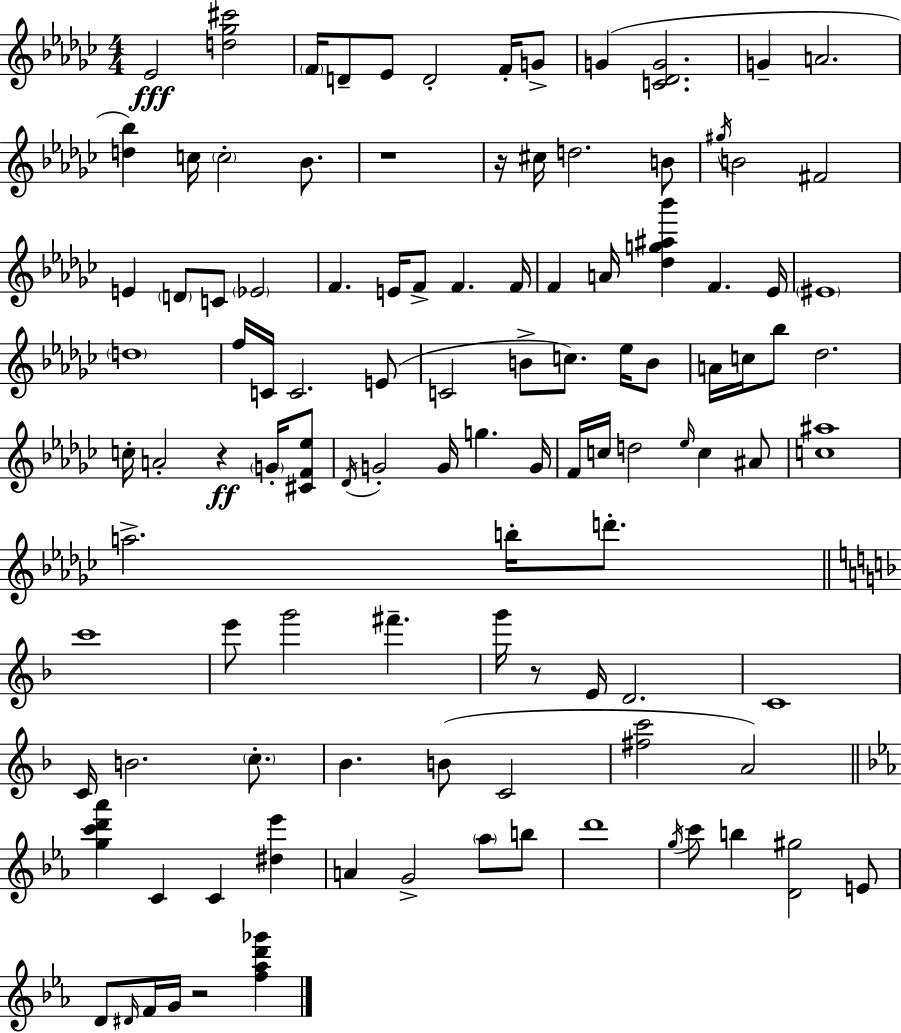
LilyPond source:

{
  \clef treble
  \numericTimeSignature
  \time 4/4
  \key ees \minor
  ees'2\fff <d'' ges'' cis'''>2 | \parenthesize f'16 d'8-- ees'8 d'2-. f'16-. g'8-> | g'4( <c' des' g'>2. | g'4-- a'2. | \break <d'' bes''>4) c''16 \parenthesize c''2-. bes'8. | r1 | r16 cis''16 d''2. b'8 | \acciaccatura { gis''16 } b'2 fis'2 | \break e'4 \parenthesize d'8 c'8 \parenthesize ees'2 | f'4. e'16 f'8-> f'4. f'16 | f'4 a'16 <des'' g'' ais'' bes'''>4 f'4. ees'16 | \parenthesize eis'1 | \break \parenthesize d''1 | f''16 c'16 c'2. e'8( | c'2 b'8-> c''8.) ees''16 b'8 | a'16 c''16 bes''8 des''2. | \break c''16-. a'2-. r4\ff \parenthesize g'16-. <cis' f' ees''>8 | \acciaccatura { des'16 } g'2-. g'16 g''4. g'16 | f'16 c''16 d''2 \grace { ees''16 } c''4 ais'8 | <c'' ais''>1 | \break a''2.-> b''16-. d'''8.-. | \bar "||" \break \key f \major c'''1 | e'''8 g'''2 fis'''4.-- | g'''16 r8 e'16 d'2. | c'1 | \break c'16 b'2. \parenthesize c''8.-. | bes'4. b'8( c'2 | <fis'' c'''>2 a'2) | \bar "||" \break \key c \minor <g'' c''' d''' aes'''>4 c'4 c'4 <dis'' ees'''>4 | a'4 g'2-> \parenthesize aes''8 b''8 | d'''1 | \acciaccatura { g''16 } c'''8 b''4 <d' gis''>2 e'8 | \break d'8 \grace { dis'16 } f'16 g'16 r2 <f'' aes'' d''' ges'''>4 | \bar "|."
}